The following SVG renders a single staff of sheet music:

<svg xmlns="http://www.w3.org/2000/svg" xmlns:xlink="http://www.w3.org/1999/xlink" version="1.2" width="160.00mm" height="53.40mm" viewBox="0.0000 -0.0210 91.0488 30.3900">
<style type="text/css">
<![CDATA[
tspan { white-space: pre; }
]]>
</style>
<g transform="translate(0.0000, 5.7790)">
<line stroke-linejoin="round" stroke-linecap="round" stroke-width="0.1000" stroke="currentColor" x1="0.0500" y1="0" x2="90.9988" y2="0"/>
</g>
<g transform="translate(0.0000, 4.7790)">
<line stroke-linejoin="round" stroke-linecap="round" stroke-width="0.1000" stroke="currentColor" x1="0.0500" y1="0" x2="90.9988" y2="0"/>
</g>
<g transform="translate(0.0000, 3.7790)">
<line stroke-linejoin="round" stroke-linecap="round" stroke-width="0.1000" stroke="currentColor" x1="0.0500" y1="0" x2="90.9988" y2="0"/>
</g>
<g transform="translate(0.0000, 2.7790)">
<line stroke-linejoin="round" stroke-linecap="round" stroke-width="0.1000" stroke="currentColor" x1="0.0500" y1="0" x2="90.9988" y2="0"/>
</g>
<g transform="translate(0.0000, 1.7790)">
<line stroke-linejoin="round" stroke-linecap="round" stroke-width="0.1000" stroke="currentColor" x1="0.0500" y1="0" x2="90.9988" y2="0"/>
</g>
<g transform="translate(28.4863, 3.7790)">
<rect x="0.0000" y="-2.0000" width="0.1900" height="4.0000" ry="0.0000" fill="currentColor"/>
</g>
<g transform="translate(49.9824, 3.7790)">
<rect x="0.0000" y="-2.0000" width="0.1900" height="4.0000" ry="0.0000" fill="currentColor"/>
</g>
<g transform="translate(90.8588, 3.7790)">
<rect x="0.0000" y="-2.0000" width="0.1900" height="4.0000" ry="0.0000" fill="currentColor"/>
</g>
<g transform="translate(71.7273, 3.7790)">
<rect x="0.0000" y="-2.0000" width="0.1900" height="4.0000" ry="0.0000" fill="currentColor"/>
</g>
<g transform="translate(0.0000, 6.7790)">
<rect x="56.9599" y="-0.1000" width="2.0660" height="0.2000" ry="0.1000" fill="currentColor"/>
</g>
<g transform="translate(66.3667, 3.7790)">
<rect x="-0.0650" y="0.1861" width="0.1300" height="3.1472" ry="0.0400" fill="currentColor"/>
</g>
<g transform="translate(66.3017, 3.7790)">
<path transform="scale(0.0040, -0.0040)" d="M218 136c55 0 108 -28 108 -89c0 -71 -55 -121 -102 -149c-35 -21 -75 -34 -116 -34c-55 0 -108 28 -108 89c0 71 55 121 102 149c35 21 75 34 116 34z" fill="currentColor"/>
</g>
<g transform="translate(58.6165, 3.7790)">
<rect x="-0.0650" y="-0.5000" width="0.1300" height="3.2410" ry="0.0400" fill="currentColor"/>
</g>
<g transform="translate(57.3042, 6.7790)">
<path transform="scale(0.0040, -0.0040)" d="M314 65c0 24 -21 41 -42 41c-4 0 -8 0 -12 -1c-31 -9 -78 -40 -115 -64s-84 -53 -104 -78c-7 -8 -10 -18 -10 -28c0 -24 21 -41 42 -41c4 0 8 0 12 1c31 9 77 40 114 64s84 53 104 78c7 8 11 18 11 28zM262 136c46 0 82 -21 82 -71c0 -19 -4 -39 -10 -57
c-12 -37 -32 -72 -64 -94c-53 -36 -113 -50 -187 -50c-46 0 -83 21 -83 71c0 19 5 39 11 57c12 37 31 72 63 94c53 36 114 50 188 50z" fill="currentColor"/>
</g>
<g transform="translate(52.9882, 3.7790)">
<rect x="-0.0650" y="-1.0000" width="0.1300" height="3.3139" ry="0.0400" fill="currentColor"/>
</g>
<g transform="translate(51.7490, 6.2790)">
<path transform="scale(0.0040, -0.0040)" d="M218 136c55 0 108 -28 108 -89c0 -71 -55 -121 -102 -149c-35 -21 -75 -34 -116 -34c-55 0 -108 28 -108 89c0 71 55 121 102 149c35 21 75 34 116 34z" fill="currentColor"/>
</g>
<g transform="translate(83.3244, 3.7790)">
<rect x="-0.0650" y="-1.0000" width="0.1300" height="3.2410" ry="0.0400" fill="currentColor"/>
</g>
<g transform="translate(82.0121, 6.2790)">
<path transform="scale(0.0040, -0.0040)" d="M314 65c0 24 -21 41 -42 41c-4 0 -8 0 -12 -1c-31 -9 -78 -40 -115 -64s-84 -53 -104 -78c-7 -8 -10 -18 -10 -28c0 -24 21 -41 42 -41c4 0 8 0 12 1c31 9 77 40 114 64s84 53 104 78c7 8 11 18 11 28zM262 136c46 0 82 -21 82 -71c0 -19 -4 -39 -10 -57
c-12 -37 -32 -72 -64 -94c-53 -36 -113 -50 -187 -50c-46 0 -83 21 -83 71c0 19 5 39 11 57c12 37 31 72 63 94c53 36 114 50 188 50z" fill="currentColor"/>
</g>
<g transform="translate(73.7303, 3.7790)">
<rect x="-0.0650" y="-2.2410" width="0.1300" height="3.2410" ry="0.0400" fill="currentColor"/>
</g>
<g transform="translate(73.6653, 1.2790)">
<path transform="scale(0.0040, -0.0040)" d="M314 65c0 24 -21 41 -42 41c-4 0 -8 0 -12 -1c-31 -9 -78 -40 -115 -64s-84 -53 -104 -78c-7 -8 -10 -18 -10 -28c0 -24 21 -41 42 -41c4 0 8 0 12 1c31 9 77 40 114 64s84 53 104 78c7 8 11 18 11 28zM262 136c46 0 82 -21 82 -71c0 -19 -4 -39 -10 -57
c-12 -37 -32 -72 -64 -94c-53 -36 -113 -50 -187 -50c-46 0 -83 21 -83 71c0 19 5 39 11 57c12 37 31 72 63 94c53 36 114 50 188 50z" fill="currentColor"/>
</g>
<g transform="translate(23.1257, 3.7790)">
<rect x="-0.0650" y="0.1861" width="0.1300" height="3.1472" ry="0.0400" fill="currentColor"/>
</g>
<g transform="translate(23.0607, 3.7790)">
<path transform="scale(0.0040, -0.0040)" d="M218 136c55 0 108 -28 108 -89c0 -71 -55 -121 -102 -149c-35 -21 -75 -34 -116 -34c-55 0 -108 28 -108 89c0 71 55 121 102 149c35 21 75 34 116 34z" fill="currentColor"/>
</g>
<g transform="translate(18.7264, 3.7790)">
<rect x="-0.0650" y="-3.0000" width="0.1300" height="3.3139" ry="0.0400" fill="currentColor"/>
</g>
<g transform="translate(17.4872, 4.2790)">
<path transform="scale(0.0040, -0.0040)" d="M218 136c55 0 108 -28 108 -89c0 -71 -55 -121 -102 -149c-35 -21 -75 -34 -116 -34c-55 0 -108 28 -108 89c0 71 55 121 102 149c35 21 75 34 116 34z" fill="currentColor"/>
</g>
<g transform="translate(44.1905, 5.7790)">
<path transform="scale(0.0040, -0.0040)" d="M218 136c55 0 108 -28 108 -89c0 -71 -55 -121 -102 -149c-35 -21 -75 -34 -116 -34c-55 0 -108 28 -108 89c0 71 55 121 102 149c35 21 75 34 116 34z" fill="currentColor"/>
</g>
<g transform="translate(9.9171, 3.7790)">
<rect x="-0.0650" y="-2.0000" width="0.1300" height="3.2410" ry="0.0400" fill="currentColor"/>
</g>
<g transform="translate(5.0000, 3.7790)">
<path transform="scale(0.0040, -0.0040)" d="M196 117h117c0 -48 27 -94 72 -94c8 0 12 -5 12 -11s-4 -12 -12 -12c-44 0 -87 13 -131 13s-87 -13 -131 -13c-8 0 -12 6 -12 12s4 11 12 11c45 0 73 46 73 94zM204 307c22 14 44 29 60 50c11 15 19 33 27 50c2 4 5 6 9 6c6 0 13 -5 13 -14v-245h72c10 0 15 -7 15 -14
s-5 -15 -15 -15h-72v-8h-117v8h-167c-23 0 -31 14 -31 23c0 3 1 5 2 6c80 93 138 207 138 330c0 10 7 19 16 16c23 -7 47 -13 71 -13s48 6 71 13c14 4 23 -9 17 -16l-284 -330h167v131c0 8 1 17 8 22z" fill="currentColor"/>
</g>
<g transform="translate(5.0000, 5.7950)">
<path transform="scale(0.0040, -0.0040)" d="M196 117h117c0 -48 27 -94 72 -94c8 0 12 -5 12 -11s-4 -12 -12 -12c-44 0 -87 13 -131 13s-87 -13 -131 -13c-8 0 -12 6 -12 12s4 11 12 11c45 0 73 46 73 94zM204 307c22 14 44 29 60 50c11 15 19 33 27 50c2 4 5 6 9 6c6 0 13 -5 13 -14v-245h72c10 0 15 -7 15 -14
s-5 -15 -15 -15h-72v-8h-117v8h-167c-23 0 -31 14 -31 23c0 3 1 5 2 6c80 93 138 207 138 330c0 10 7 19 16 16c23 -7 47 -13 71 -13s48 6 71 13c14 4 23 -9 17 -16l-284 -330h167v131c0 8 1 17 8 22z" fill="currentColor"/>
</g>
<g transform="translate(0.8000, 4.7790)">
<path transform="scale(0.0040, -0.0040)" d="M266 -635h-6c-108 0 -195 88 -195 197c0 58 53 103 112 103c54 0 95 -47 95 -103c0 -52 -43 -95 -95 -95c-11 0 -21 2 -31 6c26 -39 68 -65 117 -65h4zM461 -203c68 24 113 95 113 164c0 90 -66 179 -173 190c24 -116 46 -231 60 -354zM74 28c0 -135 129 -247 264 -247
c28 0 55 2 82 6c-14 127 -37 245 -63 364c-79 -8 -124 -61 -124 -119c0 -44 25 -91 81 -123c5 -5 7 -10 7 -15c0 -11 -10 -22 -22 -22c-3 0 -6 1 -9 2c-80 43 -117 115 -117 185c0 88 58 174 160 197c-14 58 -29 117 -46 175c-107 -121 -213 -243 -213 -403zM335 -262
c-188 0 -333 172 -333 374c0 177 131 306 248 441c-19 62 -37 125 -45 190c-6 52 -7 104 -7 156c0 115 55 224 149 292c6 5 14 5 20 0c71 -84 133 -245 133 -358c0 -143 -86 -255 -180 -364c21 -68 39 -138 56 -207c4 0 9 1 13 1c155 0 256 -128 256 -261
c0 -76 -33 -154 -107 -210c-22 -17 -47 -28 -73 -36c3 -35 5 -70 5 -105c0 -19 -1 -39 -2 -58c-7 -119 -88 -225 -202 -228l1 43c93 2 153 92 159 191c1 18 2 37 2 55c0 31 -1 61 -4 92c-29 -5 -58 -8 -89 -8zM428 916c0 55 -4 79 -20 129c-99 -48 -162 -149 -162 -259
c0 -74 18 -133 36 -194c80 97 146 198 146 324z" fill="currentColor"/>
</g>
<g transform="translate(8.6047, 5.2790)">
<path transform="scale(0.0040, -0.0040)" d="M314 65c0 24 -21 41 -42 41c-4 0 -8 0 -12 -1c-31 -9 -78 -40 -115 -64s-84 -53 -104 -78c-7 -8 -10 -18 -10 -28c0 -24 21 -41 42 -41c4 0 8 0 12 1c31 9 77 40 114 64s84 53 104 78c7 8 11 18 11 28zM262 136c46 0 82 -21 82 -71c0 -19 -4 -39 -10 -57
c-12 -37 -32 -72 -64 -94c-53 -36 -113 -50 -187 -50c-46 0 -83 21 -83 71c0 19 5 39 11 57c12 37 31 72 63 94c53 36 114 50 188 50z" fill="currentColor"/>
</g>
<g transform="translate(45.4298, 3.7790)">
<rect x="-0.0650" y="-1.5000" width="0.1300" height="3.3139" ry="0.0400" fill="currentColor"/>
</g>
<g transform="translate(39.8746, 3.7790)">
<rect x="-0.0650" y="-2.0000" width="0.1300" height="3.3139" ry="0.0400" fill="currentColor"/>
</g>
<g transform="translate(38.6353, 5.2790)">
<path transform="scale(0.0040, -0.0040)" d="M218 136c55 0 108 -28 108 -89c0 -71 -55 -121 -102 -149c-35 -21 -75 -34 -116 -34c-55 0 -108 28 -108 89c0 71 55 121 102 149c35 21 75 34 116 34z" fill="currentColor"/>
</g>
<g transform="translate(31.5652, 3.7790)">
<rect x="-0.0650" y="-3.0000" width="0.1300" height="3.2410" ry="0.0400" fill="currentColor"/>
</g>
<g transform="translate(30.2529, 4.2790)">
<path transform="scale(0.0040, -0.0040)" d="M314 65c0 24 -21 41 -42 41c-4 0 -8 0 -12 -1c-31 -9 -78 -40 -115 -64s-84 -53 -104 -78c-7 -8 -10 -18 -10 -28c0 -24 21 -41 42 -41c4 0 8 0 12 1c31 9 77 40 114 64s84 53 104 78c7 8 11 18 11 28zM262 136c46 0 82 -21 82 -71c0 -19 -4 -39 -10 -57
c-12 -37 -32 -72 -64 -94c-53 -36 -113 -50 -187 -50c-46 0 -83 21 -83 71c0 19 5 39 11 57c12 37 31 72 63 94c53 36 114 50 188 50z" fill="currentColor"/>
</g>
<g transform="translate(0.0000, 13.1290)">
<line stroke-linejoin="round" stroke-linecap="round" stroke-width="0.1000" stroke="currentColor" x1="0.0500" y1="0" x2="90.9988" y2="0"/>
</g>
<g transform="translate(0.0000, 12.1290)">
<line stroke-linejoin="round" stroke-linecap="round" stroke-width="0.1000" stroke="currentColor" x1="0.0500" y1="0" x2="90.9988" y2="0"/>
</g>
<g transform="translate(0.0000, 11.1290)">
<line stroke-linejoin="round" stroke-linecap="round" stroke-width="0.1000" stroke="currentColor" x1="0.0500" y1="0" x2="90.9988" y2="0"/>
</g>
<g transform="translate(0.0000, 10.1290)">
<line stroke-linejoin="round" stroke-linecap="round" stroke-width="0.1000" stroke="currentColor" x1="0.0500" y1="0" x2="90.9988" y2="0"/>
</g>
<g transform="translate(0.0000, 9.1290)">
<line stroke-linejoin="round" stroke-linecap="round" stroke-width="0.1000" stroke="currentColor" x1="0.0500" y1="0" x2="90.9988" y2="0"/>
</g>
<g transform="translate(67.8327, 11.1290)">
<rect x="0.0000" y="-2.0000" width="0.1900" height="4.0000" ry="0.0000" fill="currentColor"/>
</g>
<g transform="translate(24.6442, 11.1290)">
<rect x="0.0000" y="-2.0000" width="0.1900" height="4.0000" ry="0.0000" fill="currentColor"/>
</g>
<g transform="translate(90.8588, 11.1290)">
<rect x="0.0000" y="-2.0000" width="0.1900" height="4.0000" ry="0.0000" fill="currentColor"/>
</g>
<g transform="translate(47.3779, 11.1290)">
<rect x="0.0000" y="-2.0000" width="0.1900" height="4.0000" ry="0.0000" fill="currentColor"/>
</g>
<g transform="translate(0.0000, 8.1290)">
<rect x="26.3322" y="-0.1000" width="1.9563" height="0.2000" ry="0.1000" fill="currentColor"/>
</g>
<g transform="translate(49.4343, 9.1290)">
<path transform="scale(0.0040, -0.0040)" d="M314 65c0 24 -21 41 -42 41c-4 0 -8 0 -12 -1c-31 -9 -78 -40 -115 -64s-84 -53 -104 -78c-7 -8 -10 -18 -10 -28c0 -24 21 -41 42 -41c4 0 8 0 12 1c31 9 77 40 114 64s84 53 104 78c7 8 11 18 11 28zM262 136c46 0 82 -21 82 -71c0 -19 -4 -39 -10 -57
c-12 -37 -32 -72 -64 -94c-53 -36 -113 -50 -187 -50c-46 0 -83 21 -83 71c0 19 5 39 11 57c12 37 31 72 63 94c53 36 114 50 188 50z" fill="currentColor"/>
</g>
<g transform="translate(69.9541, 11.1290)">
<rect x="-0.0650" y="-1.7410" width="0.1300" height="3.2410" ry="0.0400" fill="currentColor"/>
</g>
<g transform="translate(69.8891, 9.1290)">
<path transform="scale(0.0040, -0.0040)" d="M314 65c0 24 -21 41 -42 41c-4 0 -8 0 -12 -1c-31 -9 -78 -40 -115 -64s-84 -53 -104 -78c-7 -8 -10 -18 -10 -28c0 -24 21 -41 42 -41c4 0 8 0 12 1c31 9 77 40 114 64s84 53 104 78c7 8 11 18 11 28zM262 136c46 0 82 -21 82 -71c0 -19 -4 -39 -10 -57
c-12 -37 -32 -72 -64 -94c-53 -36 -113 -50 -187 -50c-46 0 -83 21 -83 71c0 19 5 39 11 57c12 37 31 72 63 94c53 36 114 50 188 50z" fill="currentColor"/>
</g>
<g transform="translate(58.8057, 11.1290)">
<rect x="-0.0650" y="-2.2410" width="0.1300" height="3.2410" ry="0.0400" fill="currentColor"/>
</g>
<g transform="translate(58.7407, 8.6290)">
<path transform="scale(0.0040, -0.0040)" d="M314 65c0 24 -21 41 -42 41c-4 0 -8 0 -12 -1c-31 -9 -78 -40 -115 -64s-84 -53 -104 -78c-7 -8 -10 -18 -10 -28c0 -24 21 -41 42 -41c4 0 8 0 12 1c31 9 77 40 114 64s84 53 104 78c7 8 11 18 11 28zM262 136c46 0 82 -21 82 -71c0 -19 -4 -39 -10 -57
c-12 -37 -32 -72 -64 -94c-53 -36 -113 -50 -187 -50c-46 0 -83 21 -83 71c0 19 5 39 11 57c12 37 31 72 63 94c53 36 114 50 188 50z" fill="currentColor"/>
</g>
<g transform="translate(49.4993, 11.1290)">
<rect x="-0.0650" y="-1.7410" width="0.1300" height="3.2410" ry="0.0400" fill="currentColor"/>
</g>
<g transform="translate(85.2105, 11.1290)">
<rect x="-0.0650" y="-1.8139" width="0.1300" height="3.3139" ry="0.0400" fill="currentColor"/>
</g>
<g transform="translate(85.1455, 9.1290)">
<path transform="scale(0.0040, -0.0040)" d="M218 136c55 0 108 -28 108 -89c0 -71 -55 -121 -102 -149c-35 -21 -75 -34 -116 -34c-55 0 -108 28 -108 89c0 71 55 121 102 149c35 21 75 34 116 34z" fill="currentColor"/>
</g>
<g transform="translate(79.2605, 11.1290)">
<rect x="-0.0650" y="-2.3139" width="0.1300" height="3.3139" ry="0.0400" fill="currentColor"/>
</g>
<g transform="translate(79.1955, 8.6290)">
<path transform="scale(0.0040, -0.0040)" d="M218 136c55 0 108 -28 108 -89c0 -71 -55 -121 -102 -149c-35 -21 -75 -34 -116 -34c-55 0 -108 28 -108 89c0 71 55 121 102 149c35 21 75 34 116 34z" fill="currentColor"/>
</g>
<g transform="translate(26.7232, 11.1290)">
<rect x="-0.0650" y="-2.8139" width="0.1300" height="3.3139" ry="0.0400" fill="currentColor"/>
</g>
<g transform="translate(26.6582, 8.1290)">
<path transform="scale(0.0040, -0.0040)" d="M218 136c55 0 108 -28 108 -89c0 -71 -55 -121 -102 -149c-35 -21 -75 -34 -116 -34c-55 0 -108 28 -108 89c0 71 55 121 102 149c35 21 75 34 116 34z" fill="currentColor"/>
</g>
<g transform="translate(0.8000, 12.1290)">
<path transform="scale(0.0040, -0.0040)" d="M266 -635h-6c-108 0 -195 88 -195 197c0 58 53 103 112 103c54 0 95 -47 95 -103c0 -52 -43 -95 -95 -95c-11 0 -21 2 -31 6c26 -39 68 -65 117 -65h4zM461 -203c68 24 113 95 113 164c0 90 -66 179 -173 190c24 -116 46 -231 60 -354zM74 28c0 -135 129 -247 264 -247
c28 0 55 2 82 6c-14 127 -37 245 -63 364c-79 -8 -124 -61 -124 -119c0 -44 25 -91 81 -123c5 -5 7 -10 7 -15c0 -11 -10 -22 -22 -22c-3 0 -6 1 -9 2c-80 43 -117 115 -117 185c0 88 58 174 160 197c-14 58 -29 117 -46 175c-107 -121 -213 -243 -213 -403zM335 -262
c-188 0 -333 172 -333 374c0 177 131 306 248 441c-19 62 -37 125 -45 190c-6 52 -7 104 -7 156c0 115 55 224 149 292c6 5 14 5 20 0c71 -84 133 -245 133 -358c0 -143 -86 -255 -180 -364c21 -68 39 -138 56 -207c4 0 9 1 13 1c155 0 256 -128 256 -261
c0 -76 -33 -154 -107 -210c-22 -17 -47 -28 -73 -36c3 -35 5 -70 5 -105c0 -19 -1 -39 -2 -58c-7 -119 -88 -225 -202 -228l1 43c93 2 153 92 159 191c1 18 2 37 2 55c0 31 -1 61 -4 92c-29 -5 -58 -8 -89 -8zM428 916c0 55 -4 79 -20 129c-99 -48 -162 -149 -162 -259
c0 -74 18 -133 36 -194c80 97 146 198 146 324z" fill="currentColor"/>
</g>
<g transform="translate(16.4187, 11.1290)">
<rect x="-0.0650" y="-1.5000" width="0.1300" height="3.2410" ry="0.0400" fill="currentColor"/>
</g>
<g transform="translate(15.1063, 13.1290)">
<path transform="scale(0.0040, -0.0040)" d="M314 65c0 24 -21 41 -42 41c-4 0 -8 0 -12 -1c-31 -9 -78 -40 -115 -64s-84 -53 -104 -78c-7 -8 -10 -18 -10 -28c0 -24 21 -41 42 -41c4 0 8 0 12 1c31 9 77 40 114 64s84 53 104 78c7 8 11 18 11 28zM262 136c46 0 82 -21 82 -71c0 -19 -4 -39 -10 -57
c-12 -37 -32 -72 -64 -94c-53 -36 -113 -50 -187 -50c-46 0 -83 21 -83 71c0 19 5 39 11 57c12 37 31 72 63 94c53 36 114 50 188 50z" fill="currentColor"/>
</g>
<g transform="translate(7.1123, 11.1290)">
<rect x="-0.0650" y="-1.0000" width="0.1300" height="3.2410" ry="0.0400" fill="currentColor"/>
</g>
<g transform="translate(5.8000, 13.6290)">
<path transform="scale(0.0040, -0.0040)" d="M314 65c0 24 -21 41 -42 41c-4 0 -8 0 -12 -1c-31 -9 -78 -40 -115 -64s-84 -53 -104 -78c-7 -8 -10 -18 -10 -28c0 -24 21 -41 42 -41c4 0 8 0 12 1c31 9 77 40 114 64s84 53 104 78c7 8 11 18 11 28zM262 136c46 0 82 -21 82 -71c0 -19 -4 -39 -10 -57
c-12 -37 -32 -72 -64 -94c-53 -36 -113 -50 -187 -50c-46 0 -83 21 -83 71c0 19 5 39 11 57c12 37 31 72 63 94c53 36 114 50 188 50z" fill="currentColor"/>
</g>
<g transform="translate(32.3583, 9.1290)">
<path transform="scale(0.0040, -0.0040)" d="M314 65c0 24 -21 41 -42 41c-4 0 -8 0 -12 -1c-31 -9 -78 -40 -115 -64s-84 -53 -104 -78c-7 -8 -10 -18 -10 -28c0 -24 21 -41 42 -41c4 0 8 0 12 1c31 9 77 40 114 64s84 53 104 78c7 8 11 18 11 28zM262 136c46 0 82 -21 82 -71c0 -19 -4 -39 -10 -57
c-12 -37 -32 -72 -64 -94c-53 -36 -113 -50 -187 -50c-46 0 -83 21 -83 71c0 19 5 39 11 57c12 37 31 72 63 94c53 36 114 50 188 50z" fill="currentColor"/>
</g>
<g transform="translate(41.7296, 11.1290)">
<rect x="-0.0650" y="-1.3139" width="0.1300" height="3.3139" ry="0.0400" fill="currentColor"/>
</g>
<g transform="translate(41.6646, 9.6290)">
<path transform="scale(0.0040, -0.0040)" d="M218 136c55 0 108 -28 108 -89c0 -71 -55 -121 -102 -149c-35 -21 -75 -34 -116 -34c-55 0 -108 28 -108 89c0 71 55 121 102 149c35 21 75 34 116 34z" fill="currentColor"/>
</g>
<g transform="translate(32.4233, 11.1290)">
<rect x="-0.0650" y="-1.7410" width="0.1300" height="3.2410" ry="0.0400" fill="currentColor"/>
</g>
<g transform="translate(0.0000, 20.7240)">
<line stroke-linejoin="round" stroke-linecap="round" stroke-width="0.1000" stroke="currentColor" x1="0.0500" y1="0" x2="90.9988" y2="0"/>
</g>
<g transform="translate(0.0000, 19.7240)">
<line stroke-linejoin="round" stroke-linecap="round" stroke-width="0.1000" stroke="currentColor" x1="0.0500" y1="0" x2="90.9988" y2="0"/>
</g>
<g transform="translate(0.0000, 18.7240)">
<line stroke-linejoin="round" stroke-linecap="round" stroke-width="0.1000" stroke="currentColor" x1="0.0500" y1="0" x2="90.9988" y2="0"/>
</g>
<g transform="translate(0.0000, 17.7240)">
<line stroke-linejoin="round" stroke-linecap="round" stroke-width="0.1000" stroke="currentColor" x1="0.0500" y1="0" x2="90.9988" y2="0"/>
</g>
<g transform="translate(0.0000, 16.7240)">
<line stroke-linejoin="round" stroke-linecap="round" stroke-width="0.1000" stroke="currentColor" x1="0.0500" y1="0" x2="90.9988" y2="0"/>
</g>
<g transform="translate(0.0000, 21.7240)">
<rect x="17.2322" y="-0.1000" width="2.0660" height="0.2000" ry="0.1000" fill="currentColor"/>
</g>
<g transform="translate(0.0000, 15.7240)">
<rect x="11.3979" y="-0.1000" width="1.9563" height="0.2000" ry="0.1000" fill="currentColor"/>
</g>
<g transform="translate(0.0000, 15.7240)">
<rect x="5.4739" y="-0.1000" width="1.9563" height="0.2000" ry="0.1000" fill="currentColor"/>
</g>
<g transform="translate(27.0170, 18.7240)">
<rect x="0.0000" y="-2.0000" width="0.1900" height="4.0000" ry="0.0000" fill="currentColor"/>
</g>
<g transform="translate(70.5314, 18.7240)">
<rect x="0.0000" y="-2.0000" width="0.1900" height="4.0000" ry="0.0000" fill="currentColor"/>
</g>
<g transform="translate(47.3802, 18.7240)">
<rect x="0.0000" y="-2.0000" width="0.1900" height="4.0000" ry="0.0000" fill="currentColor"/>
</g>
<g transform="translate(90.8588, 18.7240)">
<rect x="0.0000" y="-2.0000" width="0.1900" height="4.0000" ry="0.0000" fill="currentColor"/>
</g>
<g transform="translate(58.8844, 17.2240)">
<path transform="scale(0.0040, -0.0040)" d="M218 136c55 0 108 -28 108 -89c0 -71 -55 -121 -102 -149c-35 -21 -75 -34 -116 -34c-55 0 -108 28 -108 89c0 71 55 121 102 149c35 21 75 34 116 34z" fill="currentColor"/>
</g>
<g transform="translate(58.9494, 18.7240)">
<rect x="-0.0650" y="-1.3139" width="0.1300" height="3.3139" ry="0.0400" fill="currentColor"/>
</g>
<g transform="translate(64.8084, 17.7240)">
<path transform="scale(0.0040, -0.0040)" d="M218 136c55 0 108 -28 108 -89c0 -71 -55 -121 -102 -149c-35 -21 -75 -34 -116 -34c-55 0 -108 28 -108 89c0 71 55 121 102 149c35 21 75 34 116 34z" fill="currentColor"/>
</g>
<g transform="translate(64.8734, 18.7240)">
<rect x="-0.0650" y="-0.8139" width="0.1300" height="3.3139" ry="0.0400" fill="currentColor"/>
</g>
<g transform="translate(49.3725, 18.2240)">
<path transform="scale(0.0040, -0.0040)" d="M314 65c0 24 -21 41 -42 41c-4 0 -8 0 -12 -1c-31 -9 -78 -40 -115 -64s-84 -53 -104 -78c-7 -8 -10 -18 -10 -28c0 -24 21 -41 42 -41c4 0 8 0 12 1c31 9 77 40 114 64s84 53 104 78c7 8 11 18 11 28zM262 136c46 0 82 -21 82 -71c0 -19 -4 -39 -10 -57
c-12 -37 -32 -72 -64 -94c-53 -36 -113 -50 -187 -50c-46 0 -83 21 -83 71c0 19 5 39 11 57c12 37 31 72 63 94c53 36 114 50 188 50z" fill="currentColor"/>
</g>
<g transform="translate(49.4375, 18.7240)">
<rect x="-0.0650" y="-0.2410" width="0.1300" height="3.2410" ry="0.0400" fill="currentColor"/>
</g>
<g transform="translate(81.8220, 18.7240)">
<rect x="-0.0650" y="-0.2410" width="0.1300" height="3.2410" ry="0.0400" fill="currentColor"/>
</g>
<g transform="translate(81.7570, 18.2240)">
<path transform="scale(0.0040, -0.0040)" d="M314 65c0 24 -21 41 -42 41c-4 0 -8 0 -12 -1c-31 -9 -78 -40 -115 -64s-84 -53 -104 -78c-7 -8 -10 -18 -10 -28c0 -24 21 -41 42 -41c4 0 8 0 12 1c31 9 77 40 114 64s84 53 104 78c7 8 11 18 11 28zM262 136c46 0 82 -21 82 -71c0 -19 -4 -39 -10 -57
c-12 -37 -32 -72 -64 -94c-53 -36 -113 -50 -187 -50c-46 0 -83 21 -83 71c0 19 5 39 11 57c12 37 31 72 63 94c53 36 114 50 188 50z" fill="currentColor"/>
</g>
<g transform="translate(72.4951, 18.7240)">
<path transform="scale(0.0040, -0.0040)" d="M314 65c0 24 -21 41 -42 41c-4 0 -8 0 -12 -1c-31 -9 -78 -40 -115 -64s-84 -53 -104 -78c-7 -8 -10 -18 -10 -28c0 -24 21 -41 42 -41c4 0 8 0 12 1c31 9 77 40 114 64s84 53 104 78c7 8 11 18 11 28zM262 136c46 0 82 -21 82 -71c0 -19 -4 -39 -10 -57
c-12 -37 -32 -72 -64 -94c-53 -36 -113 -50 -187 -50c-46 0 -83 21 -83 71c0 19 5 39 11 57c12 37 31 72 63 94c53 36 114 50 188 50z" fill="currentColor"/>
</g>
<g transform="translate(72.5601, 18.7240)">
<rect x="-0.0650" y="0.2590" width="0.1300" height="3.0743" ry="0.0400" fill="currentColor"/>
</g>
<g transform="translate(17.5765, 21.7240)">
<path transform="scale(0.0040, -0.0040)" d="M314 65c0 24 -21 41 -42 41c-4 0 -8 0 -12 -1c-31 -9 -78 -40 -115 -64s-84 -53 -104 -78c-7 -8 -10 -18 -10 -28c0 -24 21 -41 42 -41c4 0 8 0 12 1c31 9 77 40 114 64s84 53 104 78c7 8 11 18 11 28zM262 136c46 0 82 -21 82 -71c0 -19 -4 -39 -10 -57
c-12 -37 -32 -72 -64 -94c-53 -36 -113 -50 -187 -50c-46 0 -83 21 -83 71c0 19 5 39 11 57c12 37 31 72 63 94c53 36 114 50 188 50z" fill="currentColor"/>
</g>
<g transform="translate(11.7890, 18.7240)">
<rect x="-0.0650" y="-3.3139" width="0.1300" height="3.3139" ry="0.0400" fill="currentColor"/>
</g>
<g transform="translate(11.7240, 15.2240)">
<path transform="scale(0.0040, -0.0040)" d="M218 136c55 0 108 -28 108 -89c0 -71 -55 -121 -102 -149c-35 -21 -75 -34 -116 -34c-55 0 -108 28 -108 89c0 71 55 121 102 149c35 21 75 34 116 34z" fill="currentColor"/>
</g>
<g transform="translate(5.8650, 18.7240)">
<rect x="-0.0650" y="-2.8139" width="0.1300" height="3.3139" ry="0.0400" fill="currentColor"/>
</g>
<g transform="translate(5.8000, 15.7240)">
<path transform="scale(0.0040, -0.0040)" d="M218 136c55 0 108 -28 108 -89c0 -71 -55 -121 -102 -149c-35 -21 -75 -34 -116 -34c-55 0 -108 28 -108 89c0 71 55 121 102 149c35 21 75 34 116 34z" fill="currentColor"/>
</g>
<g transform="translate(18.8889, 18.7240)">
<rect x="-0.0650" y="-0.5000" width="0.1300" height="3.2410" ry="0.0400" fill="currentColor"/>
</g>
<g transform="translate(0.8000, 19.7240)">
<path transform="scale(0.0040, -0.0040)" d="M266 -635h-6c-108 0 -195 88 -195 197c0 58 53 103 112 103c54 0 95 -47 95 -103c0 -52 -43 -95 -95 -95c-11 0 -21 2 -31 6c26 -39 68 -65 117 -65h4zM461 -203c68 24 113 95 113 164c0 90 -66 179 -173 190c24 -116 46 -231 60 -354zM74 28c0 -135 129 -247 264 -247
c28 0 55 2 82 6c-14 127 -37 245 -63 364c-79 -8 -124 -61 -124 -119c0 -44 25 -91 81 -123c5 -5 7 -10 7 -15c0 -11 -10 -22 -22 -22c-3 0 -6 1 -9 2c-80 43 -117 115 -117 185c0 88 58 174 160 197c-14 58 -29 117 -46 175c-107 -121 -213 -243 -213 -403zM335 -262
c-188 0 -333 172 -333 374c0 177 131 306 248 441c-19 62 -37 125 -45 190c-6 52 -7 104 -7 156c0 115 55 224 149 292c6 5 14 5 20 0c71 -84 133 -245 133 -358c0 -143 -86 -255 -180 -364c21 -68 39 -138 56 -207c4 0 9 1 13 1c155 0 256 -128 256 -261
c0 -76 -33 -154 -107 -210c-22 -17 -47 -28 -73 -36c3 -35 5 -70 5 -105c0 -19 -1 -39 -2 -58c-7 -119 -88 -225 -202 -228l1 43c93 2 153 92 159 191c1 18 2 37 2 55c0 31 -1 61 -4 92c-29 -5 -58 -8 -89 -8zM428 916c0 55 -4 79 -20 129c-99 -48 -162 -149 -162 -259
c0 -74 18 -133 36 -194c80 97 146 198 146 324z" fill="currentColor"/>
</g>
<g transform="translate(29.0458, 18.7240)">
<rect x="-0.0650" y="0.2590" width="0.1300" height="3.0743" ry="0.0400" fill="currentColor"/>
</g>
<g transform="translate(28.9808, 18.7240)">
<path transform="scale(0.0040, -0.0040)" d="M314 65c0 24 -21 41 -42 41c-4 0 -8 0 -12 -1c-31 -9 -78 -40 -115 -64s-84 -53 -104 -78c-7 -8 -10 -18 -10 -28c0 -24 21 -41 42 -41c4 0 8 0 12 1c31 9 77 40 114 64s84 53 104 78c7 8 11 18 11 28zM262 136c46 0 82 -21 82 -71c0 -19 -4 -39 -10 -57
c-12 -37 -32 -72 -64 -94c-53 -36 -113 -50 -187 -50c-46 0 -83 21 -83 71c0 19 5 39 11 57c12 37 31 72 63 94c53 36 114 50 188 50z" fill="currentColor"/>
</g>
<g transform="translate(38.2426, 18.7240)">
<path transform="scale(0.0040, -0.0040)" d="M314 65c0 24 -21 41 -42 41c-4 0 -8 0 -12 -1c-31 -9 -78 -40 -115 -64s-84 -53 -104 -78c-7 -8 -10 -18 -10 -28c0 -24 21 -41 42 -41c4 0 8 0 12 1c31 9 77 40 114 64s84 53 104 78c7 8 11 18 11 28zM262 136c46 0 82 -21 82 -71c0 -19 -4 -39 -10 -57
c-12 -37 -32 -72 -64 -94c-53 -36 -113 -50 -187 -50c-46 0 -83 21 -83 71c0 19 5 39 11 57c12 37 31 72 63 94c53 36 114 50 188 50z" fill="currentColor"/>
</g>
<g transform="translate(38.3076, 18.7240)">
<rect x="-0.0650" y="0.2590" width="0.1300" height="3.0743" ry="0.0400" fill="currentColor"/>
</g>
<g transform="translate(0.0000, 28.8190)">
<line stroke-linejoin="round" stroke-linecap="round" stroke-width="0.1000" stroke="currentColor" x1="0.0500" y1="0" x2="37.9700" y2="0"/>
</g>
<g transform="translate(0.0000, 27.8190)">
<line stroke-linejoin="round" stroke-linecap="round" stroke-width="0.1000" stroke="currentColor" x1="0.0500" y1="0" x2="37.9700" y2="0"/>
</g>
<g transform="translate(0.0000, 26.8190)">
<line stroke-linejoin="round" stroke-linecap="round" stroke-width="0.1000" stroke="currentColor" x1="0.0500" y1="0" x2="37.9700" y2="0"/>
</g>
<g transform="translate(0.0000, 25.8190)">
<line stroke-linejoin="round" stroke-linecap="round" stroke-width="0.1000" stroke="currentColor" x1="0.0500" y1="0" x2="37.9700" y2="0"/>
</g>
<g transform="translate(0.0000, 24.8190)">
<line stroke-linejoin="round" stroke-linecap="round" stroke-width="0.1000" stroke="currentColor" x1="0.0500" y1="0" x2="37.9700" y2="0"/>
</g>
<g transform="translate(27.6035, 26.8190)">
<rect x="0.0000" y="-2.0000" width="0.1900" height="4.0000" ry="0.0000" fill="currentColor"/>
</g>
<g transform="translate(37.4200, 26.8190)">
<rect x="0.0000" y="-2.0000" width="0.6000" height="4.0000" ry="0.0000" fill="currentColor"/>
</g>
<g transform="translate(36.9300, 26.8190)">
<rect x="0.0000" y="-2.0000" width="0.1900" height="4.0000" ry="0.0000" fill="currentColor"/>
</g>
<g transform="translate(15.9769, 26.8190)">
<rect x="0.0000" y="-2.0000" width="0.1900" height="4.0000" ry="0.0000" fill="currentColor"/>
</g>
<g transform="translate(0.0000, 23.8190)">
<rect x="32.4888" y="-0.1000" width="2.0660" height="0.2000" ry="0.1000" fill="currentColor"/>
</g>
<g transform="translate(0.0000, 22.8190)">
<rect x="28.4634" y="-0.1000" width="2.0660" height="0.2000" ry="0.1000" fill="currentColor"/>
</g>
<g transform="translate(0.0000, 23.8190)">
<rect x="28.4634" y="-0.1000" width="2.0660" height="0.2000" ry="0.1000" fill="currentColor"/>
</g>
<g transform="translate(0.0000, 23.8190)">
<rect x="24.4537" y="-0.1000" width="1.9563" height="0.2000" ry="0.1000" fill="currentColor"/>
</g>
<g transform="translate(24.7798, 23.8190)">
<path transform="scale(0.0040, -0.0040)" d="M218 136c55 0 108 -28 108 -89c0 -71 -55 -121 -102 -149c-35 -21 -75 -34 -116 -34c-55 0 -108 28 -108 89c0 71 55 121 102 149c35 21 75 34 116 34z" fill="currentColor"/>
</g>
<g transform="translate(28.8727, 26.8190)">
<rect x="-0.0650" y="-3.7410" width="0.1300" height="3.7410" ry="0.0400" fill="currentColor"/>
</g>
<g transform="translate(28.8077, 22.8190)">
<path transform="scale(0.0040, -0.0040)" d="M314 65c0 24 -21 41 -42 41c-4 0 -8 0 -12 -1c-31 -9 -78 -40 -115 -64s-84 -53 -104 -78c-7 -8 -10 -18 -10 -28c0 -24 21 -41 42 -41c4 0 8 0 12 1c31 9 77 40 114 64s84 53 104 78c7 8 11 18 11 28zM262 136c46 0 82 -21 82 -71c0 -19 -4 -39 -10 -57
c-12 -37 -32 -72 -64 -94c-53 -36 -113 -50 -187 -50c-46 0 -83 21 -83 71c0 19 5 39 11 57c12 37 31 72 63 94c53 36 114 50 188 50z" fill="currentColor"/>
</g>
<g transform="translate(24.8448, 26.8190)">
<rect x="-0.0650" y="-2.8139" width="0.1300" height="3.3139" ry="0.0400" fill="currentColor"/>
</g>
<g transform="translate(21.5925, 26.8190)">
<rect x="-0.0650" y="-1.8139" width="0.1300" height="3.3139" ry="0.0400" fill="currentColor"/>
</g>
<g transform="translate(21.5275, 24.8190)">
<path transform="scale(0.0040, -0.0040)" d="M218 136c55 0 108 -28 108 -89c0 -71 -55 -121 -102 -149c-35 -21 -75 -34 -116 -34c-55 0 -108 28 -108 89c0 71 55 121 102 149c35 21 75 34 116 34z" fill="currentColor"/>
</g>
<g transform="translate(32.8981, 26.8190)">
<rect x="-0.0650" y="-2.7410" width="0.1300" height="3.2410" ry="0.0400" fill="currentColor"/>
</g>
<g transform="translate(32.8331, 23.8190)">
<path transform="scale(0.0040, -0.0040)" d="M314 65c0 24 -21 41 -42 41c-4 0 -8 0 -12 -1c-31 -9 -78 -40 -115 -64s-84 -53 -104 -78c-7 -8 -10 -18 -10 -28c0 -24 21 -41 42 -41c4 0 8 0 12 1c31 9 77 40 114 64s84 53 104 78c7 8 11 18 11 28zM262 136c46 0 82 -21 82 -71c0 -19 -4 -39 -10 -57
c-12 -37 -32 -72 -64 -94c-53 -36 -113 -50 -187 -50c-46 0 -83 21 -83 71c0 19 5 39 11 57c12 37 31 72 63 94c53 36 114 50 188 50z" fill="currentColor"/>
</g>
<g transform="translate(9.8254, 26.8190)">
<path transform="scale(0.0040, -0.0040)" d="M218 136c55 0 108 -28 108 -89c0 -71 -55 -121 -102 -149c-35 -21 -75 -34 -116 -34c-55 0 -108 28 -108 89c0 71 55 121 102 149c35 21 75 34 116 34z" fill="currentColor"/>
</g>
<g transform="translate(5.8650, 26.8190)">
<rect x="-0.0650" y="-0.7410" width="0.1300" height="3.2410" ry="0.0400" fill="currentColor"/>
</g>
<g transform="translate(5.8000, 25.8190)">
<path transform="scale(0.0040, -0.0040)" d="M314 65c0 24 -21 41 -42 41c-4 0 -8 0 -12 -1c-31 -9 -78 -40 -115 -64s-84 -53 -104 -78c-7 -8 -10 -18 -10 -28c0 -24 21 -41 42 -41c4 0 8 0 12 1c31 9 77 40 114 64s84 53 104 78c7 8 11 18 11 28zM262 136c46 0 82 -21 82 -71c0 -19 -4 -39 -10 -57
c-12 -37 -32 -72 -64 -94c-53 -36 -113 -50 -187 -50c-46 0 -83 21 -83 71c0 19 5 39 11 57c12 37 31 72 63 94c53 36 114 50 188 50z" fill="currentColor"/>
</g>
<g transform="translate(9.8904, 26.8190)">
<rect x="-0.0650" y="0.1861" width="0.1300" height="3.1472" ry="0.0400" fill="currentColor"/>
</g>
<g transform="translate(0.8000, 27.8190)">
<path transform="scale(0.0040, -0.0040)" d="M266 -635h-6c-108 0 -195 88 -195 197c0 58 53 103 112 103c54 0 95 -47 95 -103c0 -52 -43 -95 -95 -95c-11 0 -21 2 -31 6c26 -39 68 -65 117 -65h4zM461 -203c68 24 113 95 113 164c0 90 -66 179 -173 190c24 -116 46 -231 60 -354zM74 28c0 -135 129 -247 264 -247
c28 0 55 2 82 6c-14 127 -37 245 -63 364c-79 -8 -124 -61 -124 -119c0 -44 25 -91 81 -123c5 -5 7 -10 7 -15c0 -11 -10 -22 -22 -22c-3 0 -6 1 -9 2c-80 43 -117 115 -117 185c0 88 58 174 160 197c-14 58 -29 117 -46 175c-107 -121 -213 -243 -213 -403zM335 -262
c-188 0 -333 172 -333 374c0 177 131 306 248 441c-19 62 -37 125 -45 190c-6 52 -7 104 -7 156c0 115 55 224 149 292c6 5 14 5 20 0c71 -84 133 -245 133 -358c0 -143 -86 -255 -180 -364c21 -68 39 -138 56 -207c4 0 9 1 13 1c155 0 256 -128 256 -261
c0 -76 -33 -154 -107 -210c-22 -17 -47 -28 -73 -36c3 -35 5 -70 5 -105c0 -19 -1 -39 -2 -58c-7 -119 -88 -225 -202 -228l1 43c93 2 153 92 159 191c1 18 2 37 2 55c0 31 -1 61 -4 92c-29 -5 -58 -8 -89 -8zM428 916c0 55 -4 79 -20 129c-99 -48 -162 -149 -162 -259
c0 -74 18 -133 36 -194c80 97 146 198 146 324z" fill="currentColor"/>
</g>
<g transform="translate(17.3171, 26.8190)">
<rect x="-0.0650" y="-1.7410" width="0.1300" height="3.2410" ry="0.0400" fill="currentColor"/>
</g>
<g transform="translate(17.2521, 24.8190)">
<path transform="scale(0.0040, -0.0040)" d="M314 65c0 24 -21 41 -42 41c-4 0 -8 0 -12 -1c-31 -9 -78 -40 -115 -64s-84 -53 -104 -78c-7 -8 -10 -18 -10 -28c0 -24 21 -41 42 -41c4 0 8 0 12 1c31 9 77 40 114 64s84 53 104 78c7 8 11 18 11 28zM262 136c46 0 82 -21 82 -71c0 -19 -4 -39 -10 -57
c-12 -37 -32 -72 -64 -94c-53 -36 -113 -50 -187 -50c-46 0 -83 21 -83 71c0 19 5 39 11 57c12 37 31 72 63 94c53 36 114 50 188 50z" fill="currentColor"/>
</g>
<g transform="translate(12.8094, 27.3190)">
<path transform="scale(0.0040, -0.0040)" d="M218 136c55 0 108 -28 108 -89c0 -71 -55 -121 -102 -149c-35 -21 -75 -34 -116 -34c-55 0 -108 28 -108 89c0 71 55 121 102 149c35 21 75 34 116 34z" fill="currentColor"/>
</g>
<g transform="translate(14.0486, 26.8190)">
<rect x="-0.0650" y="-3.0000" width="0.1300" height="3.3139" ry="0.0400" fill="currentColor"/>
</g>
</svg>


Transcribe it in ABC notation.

X:1
T:
M:4/4
L:1/8
K:C
F4 A2 B2 | A4 F2 E2 | D2 C4 B2 | g4 D4 |
D4 E4 | a2 f4 e2 | f4 g4 | f4 g2 f2 |
a2 b2 C4 | B4 B4 | c4 e2 d2 | B4 c4 |
d4 B2 A2 | f4 f2 a2 | c'4 a4 |]